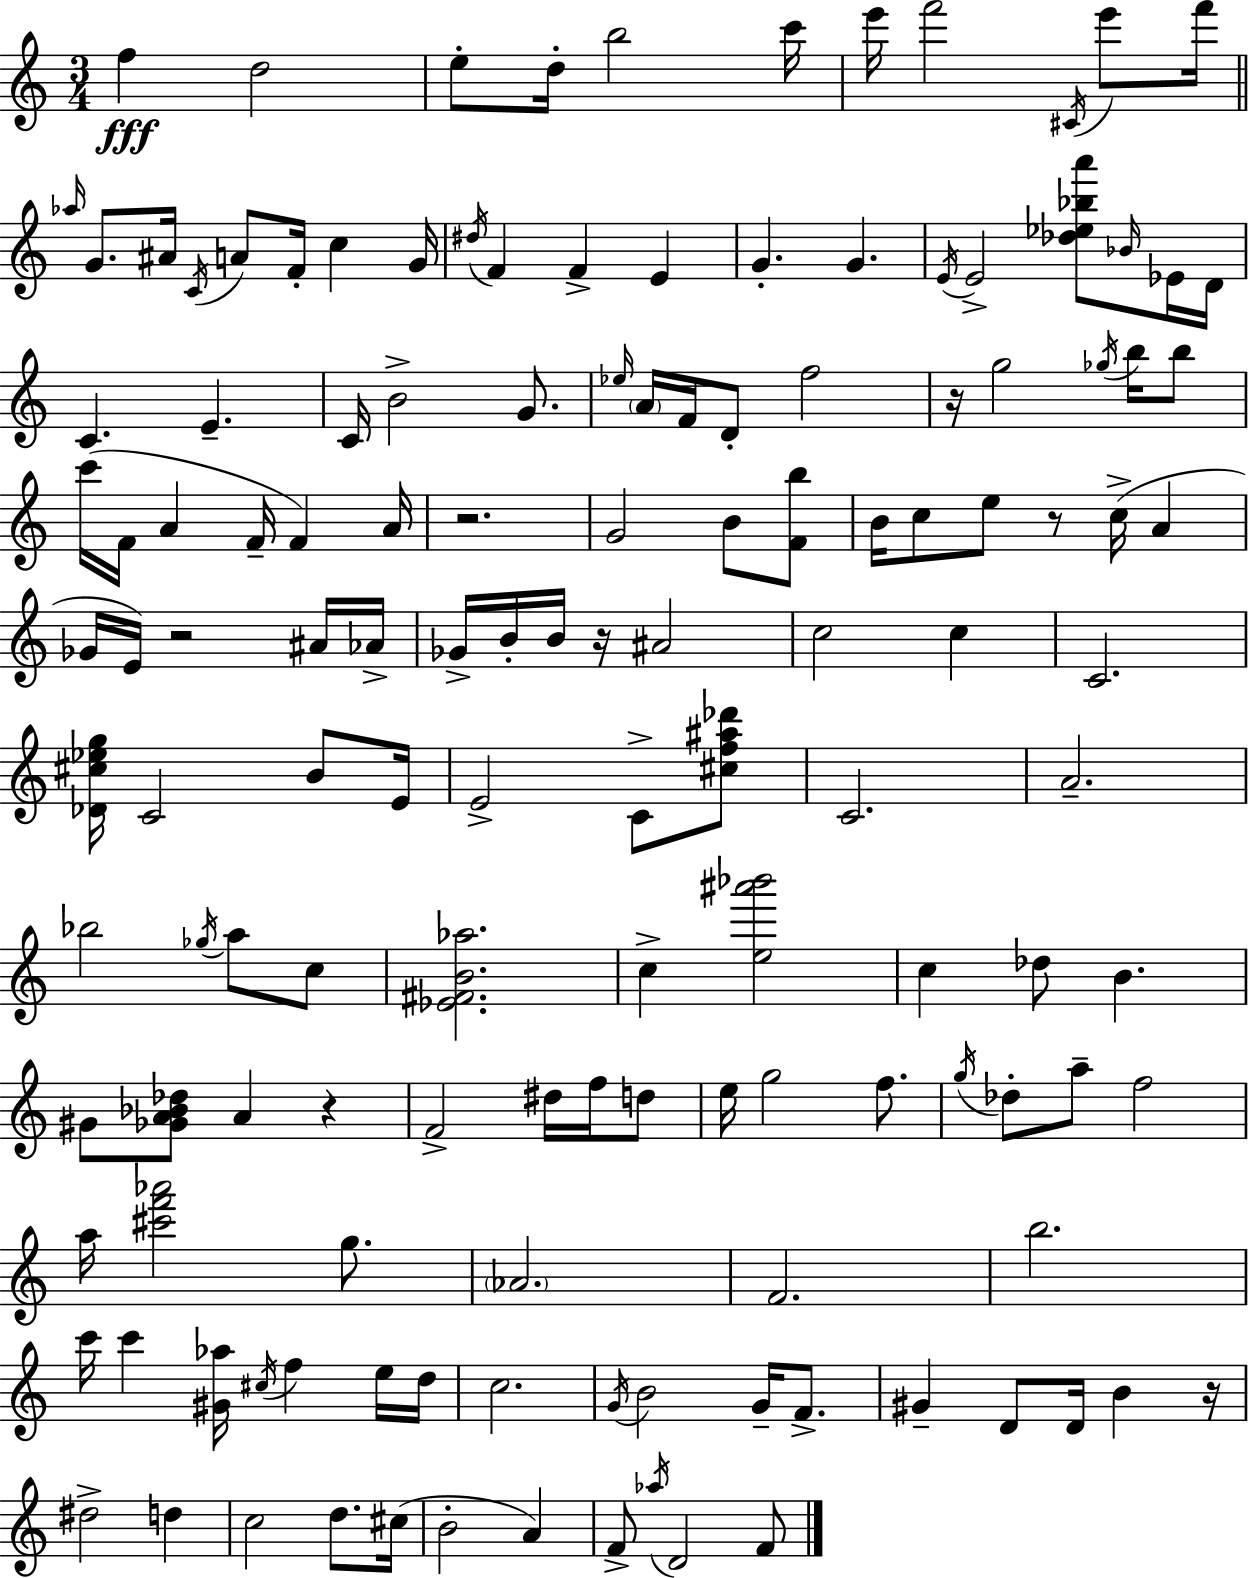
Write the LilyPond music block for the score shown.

{
  \clef treble
  \numericTimeSignature
  \time 3/4
  \key c \major
  f''4\fff d''2 | e''8-. d''16-. b''2 c'''16 | e'''16 f'''2 \acciaccatura { cis'16 } e'''8 f'''16 | \bar "||" \break \key a \minor \grace { aes''16 } g'8. ais'16 \acciaccatura { c'16 } a'8 f'16-. c''4 g'16 | \acciaccatura { dis''16 } f'4 f'4-> e'4 | g'4.-. g'4. | \acciaccatura { e'16 } e'2-> <des'' ees'' bes'' a'''>8 \grace { bes'16 } ees'16 d'16 | \break c'4. e'4.-- | c'16 b'2-> g'8. | \grace { ees''16 } \parenthesize a'16 f'16 d'8-. f''2 | r16 g''2 \acciaccatura { ges''16 } b''16 b''8 | \break c'''16( f'16 a'4 f'16-- f'4) a'16 | r2. | g'2 b'8 <f' b''>8 | b'16 c''8 e''8 r8 c''16->( a'4 | \break ges'16 e'16) r2 ais'16 aes'16-> | ges'16-> b'16-. b'16 r16 ais'2 | c''2 c''4 | c'2. | \break <des' cis'' ees'' g''>16 c'2 b'8 e'16 | e'2-> c'8-> <cis'' f'' ais'' des'''>8 | c'2. | a'2.-- | \break bes''2 \acciaccatura { ges''16 } a''8 c''8 | <ees' fis' b' aes''>2. | c''4-> <e'' ais''' bes'''>2 | c''4 des''8 b'4. | \break gis'8 <ges' a' bes' des''>8 a'4 r4 | f'2-> dis''16 f''16 d''8 | e''16 g''2 f''8. | \acciaccatura { g''16 } des''8-. a''8-- f''2 | \break a''16 <cis''' f''' aes'''>2 g''8. | \parenthesize aes'2. | f'2. | b''2. | \break c'''16 c'''4 <gis' aes''>16 \acciaccatura { cis''16 } f''4 e''16 d''16 | c''2. | \acciaccatura { g'16 } b'2 g'16-- f'8.-> | gis'4-- d'8 d'16 b'4 r16 | \break dis''2-> d''4 | c''2 d''8. cis''16( | b'2-. a'4) | f'8-> \acciaccatura { aes''16 } d'2 f'8 | \break \bar "|."
}